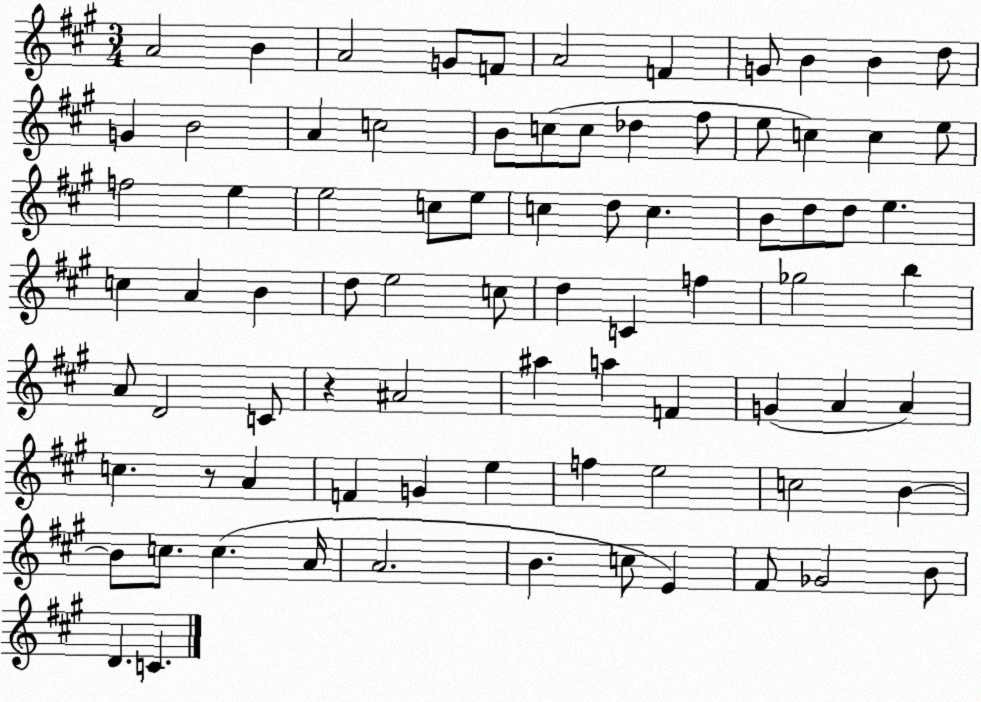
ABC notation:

X:1
T:
M:3/4
L:1/8
K:A
A4 B2 | A4 =G =F | A4 =F2 | =G B2 B2 d |
=G2 B4 | A2 =c4 | B (=c =c _d2 f | e =c2) =c2 e |
=f4 e2 | e4 =c e | =c2 d =c3 | B d d e3 |
=c2 A2 B2 | d e4 =c | d2 =C2 =f2 | _g4 b2 |
A D4 =C | z2 ^A4 | ^a2 =a2 =F2 | (=G2 A2 A2) |
=c3 z A2 | =F2 =G2 e2 | =f2 e4 | =c4 B2- |
B =c3/2 (=c3 A/2 | A6 | B3 =c E2) | F _G4 B |
D3 =C3 |]